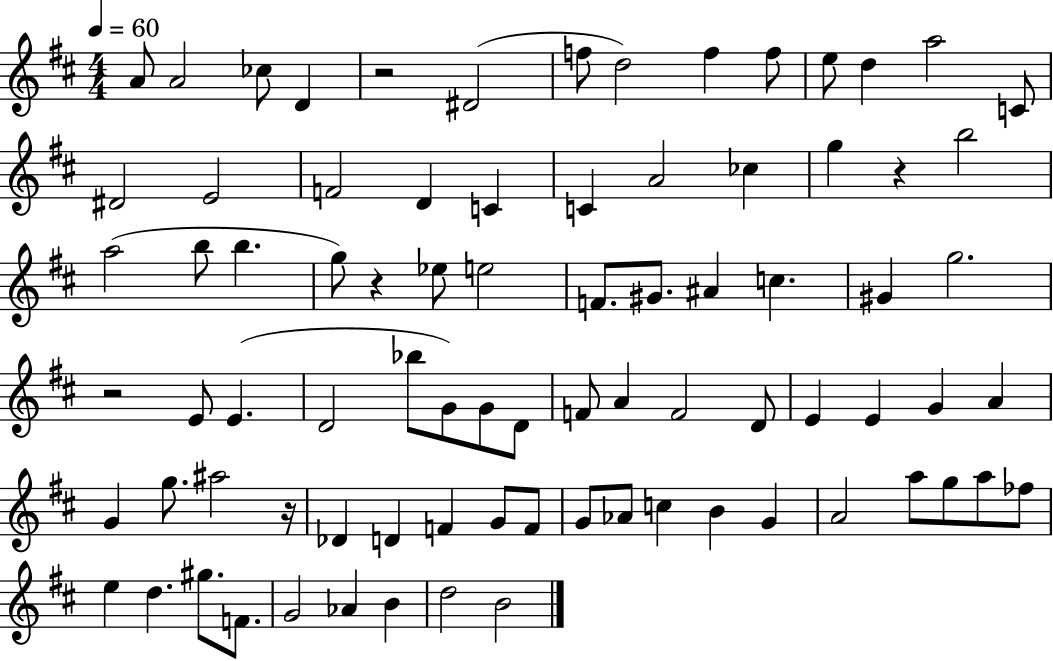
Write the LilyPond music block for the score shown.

{
  \clef treble
  \numericTimeSignature
  \time 4/4
  \key d \major
  \tempo 4 = 60
  a'8 a'2 ces''8 d'4 | r2 dis'2( | f''8 d''2) f''4 f''8 | e''8 d''4 a''2 c'8 | \break dis'2 e'2 | f'2 d'4 c'4 | c'4 a'2 ces''4 | g''4 r4 b''2 | \break a''2( b''8 b''4. | g''8) r4 ees''8 e''2 | f'8. gis'8. ais'4 c''4. | gis'4 g''2. | \break r2 e'8 e'4.( | d'2 bes''8 g'8) g'8 d'8 | f'8 a'4 f'2 d'8 | e'4 e'4 g'4 a'4 | \break g'4 g''8. ais''2 r16 | des'4 d'4 f'4 g'8 f'8 | g'8 aes'8 c''4 b'4 g'4 | a'2 a''8 g''8 a''8 fes''8 | \break e''4 d''4. gis''8. f'8. | g'2 aes'4 b'4 | d''2 b'2 | \bar "|."
}